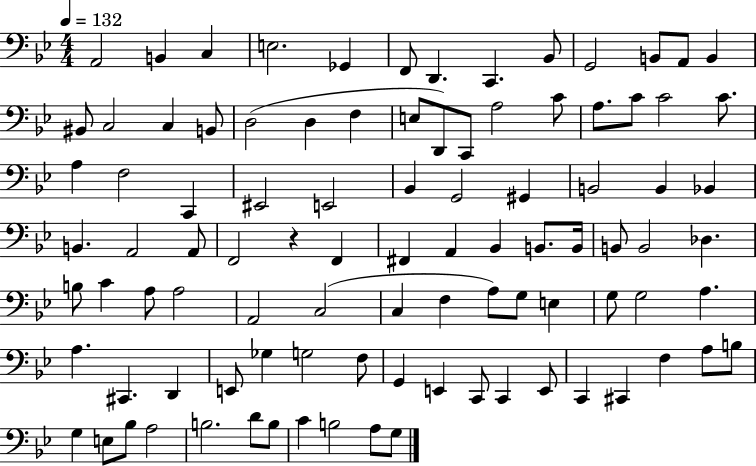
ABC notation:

X:1
T:
M:4/4
L:1/8
Q:1/4=132
K:Bb clef=bass
A,,4 =B,,2 C,2 | =E,6 _G,,2 | F,, D,,3 C,,3 B,, | G,,4 =B,, A,, =B,,2 |
^B,, C,4 C,2 =B,, | (D,4 D,2 F,2 | =E, D,,) C,, A,4 C | A,3/2 C C4 C3/2 |
A,2 F,4 C,,2 | ^E,,4 =E,,4 | B,,2 G,,4 ^G,,2 | =B,,4 =B,,2 _B,,2 |
=B,,3 A,,4 A,, | F,,4 z2 F,,2 | ^F,,2 A,,2 B,,2 =B,,3/2 =B,,/2 | =B,, =B,,4 _D,3 |
=B, C2 A, A,4 | A,,4 (C,4 | C,2 F,2 A,) G, =E,2 | G, G,4 A,3 |
A,3 ^C,,3 D,,2 | =E,, _G,2 =G,4 F, | G,,2 =E,,2 C,, C,,2 =E,, | C,,2 ^C,,2 F,2 A, =B, |
G,2 =E, B, A,4 | =B,6 D =B, | C2 =B,4 A, G, |]